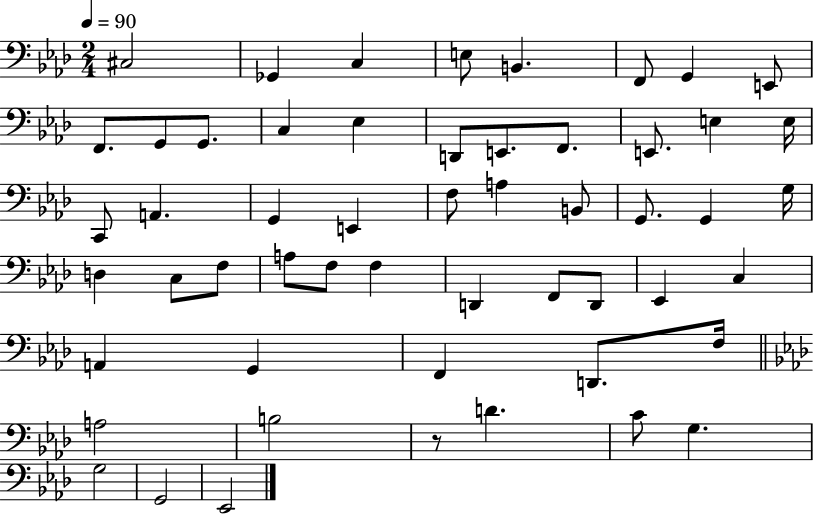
{
  \clef bass
  \numericTimeSignature
  \time 2/4
  \key aes \major
  \tempo 4 = 90
  cis2 | ges,4 c4 | e8 b,4. | f,8 g,4 e,8 | \break f,8. g,8 g,8. | c4 ees4 | d,8 e,8. f,8. | e,8. e4 e16 | \break c,8 a,4. | g,4 e,4 | f8 a4 b,8 | g,8. g,4 g16 | \break d4 c8 f8 | a8 f8 f4 | d,4 f,8 d,8 | ees,4 c4 | \break a,4 g,4 | f,4 d,8. f16 | \bar "||" \break \key aes \major a2 | b2 | r8 d'4. | c'8 g4. | \break g2 | g,2 | ees,2 | \bar "|."
}